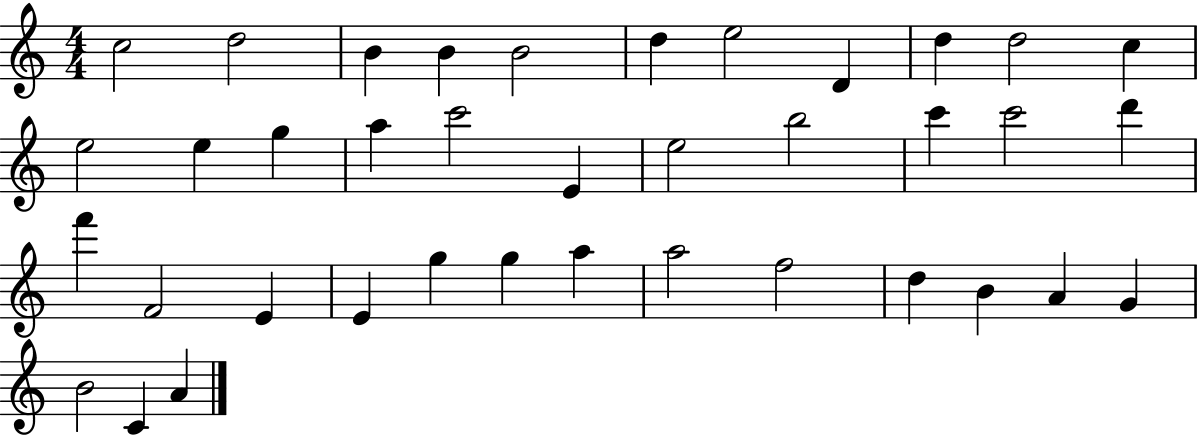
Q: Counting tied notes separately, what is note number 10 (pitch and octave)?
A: D5